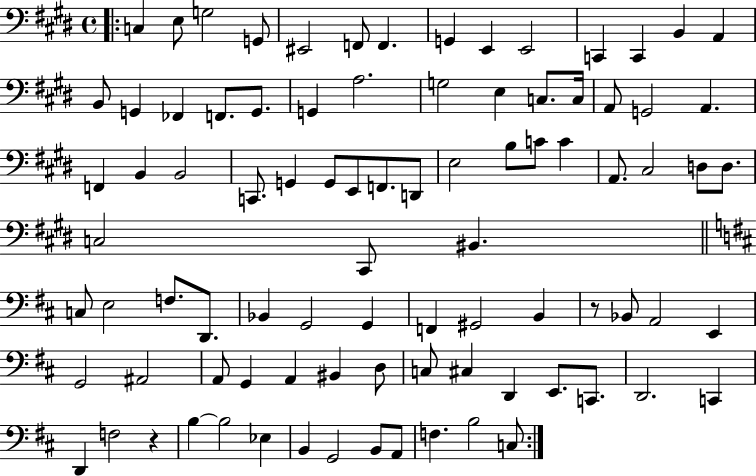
C3/q E3/e G3/h G2/e E#2/h F2/e F2/q. G2/q E2/q E2/h C2/q C2/q B2/q A2/q B2/e G2/q Fb2/q F2/e. G2/e. G2/q A3/h. G3/h E3/q C3/e. C3/s A2/e G2/h A2/q. F2/q B2/q B2/h C2/e. G2/q G2/e E2/e F2/e. D2/e E3/h B3/e C4/e C4/q A2/e. C#3/h D3/e D3/e. C3/h C#2/e B#2/q. C3/e E3/h F3/e. D2/e. Bb2/q G2/h G2/q F2/q G#2/h B2/q R/e Bb2/e A2/h E2/q G2/h A#2/h A2/e G2/q A2/q B#2/q D3/e C3/e C#3/q D2/q E2/e. C2/e. D2/h. C2/q D2/q F3/h R/q B3/q B3/h Eb3/q B2/q G2/h B2/e A2/e F3/q. B3/h C3/e